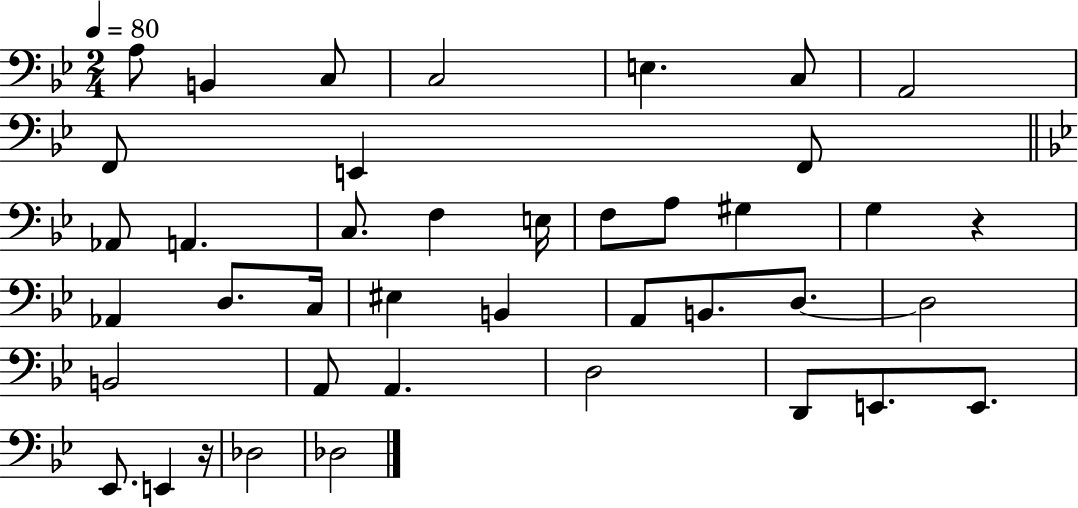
A3/e B2/q C3/e C3/h E3/q. C3/e A2/h F2/e E2/q F2/e Ab2/e A2/q. C3/e. F3/q E3/s F3/e A3/e G#3/q G3/q R/q Ab2/q D3/e. C3/s E#3/q B2/q A2/e B2/e. D3/e. D3/h B2/h A2/e A2/q. D3/h D2/e E2/e. E2/e. Eb2/e. E2/q R/s Db3/h Db3/h